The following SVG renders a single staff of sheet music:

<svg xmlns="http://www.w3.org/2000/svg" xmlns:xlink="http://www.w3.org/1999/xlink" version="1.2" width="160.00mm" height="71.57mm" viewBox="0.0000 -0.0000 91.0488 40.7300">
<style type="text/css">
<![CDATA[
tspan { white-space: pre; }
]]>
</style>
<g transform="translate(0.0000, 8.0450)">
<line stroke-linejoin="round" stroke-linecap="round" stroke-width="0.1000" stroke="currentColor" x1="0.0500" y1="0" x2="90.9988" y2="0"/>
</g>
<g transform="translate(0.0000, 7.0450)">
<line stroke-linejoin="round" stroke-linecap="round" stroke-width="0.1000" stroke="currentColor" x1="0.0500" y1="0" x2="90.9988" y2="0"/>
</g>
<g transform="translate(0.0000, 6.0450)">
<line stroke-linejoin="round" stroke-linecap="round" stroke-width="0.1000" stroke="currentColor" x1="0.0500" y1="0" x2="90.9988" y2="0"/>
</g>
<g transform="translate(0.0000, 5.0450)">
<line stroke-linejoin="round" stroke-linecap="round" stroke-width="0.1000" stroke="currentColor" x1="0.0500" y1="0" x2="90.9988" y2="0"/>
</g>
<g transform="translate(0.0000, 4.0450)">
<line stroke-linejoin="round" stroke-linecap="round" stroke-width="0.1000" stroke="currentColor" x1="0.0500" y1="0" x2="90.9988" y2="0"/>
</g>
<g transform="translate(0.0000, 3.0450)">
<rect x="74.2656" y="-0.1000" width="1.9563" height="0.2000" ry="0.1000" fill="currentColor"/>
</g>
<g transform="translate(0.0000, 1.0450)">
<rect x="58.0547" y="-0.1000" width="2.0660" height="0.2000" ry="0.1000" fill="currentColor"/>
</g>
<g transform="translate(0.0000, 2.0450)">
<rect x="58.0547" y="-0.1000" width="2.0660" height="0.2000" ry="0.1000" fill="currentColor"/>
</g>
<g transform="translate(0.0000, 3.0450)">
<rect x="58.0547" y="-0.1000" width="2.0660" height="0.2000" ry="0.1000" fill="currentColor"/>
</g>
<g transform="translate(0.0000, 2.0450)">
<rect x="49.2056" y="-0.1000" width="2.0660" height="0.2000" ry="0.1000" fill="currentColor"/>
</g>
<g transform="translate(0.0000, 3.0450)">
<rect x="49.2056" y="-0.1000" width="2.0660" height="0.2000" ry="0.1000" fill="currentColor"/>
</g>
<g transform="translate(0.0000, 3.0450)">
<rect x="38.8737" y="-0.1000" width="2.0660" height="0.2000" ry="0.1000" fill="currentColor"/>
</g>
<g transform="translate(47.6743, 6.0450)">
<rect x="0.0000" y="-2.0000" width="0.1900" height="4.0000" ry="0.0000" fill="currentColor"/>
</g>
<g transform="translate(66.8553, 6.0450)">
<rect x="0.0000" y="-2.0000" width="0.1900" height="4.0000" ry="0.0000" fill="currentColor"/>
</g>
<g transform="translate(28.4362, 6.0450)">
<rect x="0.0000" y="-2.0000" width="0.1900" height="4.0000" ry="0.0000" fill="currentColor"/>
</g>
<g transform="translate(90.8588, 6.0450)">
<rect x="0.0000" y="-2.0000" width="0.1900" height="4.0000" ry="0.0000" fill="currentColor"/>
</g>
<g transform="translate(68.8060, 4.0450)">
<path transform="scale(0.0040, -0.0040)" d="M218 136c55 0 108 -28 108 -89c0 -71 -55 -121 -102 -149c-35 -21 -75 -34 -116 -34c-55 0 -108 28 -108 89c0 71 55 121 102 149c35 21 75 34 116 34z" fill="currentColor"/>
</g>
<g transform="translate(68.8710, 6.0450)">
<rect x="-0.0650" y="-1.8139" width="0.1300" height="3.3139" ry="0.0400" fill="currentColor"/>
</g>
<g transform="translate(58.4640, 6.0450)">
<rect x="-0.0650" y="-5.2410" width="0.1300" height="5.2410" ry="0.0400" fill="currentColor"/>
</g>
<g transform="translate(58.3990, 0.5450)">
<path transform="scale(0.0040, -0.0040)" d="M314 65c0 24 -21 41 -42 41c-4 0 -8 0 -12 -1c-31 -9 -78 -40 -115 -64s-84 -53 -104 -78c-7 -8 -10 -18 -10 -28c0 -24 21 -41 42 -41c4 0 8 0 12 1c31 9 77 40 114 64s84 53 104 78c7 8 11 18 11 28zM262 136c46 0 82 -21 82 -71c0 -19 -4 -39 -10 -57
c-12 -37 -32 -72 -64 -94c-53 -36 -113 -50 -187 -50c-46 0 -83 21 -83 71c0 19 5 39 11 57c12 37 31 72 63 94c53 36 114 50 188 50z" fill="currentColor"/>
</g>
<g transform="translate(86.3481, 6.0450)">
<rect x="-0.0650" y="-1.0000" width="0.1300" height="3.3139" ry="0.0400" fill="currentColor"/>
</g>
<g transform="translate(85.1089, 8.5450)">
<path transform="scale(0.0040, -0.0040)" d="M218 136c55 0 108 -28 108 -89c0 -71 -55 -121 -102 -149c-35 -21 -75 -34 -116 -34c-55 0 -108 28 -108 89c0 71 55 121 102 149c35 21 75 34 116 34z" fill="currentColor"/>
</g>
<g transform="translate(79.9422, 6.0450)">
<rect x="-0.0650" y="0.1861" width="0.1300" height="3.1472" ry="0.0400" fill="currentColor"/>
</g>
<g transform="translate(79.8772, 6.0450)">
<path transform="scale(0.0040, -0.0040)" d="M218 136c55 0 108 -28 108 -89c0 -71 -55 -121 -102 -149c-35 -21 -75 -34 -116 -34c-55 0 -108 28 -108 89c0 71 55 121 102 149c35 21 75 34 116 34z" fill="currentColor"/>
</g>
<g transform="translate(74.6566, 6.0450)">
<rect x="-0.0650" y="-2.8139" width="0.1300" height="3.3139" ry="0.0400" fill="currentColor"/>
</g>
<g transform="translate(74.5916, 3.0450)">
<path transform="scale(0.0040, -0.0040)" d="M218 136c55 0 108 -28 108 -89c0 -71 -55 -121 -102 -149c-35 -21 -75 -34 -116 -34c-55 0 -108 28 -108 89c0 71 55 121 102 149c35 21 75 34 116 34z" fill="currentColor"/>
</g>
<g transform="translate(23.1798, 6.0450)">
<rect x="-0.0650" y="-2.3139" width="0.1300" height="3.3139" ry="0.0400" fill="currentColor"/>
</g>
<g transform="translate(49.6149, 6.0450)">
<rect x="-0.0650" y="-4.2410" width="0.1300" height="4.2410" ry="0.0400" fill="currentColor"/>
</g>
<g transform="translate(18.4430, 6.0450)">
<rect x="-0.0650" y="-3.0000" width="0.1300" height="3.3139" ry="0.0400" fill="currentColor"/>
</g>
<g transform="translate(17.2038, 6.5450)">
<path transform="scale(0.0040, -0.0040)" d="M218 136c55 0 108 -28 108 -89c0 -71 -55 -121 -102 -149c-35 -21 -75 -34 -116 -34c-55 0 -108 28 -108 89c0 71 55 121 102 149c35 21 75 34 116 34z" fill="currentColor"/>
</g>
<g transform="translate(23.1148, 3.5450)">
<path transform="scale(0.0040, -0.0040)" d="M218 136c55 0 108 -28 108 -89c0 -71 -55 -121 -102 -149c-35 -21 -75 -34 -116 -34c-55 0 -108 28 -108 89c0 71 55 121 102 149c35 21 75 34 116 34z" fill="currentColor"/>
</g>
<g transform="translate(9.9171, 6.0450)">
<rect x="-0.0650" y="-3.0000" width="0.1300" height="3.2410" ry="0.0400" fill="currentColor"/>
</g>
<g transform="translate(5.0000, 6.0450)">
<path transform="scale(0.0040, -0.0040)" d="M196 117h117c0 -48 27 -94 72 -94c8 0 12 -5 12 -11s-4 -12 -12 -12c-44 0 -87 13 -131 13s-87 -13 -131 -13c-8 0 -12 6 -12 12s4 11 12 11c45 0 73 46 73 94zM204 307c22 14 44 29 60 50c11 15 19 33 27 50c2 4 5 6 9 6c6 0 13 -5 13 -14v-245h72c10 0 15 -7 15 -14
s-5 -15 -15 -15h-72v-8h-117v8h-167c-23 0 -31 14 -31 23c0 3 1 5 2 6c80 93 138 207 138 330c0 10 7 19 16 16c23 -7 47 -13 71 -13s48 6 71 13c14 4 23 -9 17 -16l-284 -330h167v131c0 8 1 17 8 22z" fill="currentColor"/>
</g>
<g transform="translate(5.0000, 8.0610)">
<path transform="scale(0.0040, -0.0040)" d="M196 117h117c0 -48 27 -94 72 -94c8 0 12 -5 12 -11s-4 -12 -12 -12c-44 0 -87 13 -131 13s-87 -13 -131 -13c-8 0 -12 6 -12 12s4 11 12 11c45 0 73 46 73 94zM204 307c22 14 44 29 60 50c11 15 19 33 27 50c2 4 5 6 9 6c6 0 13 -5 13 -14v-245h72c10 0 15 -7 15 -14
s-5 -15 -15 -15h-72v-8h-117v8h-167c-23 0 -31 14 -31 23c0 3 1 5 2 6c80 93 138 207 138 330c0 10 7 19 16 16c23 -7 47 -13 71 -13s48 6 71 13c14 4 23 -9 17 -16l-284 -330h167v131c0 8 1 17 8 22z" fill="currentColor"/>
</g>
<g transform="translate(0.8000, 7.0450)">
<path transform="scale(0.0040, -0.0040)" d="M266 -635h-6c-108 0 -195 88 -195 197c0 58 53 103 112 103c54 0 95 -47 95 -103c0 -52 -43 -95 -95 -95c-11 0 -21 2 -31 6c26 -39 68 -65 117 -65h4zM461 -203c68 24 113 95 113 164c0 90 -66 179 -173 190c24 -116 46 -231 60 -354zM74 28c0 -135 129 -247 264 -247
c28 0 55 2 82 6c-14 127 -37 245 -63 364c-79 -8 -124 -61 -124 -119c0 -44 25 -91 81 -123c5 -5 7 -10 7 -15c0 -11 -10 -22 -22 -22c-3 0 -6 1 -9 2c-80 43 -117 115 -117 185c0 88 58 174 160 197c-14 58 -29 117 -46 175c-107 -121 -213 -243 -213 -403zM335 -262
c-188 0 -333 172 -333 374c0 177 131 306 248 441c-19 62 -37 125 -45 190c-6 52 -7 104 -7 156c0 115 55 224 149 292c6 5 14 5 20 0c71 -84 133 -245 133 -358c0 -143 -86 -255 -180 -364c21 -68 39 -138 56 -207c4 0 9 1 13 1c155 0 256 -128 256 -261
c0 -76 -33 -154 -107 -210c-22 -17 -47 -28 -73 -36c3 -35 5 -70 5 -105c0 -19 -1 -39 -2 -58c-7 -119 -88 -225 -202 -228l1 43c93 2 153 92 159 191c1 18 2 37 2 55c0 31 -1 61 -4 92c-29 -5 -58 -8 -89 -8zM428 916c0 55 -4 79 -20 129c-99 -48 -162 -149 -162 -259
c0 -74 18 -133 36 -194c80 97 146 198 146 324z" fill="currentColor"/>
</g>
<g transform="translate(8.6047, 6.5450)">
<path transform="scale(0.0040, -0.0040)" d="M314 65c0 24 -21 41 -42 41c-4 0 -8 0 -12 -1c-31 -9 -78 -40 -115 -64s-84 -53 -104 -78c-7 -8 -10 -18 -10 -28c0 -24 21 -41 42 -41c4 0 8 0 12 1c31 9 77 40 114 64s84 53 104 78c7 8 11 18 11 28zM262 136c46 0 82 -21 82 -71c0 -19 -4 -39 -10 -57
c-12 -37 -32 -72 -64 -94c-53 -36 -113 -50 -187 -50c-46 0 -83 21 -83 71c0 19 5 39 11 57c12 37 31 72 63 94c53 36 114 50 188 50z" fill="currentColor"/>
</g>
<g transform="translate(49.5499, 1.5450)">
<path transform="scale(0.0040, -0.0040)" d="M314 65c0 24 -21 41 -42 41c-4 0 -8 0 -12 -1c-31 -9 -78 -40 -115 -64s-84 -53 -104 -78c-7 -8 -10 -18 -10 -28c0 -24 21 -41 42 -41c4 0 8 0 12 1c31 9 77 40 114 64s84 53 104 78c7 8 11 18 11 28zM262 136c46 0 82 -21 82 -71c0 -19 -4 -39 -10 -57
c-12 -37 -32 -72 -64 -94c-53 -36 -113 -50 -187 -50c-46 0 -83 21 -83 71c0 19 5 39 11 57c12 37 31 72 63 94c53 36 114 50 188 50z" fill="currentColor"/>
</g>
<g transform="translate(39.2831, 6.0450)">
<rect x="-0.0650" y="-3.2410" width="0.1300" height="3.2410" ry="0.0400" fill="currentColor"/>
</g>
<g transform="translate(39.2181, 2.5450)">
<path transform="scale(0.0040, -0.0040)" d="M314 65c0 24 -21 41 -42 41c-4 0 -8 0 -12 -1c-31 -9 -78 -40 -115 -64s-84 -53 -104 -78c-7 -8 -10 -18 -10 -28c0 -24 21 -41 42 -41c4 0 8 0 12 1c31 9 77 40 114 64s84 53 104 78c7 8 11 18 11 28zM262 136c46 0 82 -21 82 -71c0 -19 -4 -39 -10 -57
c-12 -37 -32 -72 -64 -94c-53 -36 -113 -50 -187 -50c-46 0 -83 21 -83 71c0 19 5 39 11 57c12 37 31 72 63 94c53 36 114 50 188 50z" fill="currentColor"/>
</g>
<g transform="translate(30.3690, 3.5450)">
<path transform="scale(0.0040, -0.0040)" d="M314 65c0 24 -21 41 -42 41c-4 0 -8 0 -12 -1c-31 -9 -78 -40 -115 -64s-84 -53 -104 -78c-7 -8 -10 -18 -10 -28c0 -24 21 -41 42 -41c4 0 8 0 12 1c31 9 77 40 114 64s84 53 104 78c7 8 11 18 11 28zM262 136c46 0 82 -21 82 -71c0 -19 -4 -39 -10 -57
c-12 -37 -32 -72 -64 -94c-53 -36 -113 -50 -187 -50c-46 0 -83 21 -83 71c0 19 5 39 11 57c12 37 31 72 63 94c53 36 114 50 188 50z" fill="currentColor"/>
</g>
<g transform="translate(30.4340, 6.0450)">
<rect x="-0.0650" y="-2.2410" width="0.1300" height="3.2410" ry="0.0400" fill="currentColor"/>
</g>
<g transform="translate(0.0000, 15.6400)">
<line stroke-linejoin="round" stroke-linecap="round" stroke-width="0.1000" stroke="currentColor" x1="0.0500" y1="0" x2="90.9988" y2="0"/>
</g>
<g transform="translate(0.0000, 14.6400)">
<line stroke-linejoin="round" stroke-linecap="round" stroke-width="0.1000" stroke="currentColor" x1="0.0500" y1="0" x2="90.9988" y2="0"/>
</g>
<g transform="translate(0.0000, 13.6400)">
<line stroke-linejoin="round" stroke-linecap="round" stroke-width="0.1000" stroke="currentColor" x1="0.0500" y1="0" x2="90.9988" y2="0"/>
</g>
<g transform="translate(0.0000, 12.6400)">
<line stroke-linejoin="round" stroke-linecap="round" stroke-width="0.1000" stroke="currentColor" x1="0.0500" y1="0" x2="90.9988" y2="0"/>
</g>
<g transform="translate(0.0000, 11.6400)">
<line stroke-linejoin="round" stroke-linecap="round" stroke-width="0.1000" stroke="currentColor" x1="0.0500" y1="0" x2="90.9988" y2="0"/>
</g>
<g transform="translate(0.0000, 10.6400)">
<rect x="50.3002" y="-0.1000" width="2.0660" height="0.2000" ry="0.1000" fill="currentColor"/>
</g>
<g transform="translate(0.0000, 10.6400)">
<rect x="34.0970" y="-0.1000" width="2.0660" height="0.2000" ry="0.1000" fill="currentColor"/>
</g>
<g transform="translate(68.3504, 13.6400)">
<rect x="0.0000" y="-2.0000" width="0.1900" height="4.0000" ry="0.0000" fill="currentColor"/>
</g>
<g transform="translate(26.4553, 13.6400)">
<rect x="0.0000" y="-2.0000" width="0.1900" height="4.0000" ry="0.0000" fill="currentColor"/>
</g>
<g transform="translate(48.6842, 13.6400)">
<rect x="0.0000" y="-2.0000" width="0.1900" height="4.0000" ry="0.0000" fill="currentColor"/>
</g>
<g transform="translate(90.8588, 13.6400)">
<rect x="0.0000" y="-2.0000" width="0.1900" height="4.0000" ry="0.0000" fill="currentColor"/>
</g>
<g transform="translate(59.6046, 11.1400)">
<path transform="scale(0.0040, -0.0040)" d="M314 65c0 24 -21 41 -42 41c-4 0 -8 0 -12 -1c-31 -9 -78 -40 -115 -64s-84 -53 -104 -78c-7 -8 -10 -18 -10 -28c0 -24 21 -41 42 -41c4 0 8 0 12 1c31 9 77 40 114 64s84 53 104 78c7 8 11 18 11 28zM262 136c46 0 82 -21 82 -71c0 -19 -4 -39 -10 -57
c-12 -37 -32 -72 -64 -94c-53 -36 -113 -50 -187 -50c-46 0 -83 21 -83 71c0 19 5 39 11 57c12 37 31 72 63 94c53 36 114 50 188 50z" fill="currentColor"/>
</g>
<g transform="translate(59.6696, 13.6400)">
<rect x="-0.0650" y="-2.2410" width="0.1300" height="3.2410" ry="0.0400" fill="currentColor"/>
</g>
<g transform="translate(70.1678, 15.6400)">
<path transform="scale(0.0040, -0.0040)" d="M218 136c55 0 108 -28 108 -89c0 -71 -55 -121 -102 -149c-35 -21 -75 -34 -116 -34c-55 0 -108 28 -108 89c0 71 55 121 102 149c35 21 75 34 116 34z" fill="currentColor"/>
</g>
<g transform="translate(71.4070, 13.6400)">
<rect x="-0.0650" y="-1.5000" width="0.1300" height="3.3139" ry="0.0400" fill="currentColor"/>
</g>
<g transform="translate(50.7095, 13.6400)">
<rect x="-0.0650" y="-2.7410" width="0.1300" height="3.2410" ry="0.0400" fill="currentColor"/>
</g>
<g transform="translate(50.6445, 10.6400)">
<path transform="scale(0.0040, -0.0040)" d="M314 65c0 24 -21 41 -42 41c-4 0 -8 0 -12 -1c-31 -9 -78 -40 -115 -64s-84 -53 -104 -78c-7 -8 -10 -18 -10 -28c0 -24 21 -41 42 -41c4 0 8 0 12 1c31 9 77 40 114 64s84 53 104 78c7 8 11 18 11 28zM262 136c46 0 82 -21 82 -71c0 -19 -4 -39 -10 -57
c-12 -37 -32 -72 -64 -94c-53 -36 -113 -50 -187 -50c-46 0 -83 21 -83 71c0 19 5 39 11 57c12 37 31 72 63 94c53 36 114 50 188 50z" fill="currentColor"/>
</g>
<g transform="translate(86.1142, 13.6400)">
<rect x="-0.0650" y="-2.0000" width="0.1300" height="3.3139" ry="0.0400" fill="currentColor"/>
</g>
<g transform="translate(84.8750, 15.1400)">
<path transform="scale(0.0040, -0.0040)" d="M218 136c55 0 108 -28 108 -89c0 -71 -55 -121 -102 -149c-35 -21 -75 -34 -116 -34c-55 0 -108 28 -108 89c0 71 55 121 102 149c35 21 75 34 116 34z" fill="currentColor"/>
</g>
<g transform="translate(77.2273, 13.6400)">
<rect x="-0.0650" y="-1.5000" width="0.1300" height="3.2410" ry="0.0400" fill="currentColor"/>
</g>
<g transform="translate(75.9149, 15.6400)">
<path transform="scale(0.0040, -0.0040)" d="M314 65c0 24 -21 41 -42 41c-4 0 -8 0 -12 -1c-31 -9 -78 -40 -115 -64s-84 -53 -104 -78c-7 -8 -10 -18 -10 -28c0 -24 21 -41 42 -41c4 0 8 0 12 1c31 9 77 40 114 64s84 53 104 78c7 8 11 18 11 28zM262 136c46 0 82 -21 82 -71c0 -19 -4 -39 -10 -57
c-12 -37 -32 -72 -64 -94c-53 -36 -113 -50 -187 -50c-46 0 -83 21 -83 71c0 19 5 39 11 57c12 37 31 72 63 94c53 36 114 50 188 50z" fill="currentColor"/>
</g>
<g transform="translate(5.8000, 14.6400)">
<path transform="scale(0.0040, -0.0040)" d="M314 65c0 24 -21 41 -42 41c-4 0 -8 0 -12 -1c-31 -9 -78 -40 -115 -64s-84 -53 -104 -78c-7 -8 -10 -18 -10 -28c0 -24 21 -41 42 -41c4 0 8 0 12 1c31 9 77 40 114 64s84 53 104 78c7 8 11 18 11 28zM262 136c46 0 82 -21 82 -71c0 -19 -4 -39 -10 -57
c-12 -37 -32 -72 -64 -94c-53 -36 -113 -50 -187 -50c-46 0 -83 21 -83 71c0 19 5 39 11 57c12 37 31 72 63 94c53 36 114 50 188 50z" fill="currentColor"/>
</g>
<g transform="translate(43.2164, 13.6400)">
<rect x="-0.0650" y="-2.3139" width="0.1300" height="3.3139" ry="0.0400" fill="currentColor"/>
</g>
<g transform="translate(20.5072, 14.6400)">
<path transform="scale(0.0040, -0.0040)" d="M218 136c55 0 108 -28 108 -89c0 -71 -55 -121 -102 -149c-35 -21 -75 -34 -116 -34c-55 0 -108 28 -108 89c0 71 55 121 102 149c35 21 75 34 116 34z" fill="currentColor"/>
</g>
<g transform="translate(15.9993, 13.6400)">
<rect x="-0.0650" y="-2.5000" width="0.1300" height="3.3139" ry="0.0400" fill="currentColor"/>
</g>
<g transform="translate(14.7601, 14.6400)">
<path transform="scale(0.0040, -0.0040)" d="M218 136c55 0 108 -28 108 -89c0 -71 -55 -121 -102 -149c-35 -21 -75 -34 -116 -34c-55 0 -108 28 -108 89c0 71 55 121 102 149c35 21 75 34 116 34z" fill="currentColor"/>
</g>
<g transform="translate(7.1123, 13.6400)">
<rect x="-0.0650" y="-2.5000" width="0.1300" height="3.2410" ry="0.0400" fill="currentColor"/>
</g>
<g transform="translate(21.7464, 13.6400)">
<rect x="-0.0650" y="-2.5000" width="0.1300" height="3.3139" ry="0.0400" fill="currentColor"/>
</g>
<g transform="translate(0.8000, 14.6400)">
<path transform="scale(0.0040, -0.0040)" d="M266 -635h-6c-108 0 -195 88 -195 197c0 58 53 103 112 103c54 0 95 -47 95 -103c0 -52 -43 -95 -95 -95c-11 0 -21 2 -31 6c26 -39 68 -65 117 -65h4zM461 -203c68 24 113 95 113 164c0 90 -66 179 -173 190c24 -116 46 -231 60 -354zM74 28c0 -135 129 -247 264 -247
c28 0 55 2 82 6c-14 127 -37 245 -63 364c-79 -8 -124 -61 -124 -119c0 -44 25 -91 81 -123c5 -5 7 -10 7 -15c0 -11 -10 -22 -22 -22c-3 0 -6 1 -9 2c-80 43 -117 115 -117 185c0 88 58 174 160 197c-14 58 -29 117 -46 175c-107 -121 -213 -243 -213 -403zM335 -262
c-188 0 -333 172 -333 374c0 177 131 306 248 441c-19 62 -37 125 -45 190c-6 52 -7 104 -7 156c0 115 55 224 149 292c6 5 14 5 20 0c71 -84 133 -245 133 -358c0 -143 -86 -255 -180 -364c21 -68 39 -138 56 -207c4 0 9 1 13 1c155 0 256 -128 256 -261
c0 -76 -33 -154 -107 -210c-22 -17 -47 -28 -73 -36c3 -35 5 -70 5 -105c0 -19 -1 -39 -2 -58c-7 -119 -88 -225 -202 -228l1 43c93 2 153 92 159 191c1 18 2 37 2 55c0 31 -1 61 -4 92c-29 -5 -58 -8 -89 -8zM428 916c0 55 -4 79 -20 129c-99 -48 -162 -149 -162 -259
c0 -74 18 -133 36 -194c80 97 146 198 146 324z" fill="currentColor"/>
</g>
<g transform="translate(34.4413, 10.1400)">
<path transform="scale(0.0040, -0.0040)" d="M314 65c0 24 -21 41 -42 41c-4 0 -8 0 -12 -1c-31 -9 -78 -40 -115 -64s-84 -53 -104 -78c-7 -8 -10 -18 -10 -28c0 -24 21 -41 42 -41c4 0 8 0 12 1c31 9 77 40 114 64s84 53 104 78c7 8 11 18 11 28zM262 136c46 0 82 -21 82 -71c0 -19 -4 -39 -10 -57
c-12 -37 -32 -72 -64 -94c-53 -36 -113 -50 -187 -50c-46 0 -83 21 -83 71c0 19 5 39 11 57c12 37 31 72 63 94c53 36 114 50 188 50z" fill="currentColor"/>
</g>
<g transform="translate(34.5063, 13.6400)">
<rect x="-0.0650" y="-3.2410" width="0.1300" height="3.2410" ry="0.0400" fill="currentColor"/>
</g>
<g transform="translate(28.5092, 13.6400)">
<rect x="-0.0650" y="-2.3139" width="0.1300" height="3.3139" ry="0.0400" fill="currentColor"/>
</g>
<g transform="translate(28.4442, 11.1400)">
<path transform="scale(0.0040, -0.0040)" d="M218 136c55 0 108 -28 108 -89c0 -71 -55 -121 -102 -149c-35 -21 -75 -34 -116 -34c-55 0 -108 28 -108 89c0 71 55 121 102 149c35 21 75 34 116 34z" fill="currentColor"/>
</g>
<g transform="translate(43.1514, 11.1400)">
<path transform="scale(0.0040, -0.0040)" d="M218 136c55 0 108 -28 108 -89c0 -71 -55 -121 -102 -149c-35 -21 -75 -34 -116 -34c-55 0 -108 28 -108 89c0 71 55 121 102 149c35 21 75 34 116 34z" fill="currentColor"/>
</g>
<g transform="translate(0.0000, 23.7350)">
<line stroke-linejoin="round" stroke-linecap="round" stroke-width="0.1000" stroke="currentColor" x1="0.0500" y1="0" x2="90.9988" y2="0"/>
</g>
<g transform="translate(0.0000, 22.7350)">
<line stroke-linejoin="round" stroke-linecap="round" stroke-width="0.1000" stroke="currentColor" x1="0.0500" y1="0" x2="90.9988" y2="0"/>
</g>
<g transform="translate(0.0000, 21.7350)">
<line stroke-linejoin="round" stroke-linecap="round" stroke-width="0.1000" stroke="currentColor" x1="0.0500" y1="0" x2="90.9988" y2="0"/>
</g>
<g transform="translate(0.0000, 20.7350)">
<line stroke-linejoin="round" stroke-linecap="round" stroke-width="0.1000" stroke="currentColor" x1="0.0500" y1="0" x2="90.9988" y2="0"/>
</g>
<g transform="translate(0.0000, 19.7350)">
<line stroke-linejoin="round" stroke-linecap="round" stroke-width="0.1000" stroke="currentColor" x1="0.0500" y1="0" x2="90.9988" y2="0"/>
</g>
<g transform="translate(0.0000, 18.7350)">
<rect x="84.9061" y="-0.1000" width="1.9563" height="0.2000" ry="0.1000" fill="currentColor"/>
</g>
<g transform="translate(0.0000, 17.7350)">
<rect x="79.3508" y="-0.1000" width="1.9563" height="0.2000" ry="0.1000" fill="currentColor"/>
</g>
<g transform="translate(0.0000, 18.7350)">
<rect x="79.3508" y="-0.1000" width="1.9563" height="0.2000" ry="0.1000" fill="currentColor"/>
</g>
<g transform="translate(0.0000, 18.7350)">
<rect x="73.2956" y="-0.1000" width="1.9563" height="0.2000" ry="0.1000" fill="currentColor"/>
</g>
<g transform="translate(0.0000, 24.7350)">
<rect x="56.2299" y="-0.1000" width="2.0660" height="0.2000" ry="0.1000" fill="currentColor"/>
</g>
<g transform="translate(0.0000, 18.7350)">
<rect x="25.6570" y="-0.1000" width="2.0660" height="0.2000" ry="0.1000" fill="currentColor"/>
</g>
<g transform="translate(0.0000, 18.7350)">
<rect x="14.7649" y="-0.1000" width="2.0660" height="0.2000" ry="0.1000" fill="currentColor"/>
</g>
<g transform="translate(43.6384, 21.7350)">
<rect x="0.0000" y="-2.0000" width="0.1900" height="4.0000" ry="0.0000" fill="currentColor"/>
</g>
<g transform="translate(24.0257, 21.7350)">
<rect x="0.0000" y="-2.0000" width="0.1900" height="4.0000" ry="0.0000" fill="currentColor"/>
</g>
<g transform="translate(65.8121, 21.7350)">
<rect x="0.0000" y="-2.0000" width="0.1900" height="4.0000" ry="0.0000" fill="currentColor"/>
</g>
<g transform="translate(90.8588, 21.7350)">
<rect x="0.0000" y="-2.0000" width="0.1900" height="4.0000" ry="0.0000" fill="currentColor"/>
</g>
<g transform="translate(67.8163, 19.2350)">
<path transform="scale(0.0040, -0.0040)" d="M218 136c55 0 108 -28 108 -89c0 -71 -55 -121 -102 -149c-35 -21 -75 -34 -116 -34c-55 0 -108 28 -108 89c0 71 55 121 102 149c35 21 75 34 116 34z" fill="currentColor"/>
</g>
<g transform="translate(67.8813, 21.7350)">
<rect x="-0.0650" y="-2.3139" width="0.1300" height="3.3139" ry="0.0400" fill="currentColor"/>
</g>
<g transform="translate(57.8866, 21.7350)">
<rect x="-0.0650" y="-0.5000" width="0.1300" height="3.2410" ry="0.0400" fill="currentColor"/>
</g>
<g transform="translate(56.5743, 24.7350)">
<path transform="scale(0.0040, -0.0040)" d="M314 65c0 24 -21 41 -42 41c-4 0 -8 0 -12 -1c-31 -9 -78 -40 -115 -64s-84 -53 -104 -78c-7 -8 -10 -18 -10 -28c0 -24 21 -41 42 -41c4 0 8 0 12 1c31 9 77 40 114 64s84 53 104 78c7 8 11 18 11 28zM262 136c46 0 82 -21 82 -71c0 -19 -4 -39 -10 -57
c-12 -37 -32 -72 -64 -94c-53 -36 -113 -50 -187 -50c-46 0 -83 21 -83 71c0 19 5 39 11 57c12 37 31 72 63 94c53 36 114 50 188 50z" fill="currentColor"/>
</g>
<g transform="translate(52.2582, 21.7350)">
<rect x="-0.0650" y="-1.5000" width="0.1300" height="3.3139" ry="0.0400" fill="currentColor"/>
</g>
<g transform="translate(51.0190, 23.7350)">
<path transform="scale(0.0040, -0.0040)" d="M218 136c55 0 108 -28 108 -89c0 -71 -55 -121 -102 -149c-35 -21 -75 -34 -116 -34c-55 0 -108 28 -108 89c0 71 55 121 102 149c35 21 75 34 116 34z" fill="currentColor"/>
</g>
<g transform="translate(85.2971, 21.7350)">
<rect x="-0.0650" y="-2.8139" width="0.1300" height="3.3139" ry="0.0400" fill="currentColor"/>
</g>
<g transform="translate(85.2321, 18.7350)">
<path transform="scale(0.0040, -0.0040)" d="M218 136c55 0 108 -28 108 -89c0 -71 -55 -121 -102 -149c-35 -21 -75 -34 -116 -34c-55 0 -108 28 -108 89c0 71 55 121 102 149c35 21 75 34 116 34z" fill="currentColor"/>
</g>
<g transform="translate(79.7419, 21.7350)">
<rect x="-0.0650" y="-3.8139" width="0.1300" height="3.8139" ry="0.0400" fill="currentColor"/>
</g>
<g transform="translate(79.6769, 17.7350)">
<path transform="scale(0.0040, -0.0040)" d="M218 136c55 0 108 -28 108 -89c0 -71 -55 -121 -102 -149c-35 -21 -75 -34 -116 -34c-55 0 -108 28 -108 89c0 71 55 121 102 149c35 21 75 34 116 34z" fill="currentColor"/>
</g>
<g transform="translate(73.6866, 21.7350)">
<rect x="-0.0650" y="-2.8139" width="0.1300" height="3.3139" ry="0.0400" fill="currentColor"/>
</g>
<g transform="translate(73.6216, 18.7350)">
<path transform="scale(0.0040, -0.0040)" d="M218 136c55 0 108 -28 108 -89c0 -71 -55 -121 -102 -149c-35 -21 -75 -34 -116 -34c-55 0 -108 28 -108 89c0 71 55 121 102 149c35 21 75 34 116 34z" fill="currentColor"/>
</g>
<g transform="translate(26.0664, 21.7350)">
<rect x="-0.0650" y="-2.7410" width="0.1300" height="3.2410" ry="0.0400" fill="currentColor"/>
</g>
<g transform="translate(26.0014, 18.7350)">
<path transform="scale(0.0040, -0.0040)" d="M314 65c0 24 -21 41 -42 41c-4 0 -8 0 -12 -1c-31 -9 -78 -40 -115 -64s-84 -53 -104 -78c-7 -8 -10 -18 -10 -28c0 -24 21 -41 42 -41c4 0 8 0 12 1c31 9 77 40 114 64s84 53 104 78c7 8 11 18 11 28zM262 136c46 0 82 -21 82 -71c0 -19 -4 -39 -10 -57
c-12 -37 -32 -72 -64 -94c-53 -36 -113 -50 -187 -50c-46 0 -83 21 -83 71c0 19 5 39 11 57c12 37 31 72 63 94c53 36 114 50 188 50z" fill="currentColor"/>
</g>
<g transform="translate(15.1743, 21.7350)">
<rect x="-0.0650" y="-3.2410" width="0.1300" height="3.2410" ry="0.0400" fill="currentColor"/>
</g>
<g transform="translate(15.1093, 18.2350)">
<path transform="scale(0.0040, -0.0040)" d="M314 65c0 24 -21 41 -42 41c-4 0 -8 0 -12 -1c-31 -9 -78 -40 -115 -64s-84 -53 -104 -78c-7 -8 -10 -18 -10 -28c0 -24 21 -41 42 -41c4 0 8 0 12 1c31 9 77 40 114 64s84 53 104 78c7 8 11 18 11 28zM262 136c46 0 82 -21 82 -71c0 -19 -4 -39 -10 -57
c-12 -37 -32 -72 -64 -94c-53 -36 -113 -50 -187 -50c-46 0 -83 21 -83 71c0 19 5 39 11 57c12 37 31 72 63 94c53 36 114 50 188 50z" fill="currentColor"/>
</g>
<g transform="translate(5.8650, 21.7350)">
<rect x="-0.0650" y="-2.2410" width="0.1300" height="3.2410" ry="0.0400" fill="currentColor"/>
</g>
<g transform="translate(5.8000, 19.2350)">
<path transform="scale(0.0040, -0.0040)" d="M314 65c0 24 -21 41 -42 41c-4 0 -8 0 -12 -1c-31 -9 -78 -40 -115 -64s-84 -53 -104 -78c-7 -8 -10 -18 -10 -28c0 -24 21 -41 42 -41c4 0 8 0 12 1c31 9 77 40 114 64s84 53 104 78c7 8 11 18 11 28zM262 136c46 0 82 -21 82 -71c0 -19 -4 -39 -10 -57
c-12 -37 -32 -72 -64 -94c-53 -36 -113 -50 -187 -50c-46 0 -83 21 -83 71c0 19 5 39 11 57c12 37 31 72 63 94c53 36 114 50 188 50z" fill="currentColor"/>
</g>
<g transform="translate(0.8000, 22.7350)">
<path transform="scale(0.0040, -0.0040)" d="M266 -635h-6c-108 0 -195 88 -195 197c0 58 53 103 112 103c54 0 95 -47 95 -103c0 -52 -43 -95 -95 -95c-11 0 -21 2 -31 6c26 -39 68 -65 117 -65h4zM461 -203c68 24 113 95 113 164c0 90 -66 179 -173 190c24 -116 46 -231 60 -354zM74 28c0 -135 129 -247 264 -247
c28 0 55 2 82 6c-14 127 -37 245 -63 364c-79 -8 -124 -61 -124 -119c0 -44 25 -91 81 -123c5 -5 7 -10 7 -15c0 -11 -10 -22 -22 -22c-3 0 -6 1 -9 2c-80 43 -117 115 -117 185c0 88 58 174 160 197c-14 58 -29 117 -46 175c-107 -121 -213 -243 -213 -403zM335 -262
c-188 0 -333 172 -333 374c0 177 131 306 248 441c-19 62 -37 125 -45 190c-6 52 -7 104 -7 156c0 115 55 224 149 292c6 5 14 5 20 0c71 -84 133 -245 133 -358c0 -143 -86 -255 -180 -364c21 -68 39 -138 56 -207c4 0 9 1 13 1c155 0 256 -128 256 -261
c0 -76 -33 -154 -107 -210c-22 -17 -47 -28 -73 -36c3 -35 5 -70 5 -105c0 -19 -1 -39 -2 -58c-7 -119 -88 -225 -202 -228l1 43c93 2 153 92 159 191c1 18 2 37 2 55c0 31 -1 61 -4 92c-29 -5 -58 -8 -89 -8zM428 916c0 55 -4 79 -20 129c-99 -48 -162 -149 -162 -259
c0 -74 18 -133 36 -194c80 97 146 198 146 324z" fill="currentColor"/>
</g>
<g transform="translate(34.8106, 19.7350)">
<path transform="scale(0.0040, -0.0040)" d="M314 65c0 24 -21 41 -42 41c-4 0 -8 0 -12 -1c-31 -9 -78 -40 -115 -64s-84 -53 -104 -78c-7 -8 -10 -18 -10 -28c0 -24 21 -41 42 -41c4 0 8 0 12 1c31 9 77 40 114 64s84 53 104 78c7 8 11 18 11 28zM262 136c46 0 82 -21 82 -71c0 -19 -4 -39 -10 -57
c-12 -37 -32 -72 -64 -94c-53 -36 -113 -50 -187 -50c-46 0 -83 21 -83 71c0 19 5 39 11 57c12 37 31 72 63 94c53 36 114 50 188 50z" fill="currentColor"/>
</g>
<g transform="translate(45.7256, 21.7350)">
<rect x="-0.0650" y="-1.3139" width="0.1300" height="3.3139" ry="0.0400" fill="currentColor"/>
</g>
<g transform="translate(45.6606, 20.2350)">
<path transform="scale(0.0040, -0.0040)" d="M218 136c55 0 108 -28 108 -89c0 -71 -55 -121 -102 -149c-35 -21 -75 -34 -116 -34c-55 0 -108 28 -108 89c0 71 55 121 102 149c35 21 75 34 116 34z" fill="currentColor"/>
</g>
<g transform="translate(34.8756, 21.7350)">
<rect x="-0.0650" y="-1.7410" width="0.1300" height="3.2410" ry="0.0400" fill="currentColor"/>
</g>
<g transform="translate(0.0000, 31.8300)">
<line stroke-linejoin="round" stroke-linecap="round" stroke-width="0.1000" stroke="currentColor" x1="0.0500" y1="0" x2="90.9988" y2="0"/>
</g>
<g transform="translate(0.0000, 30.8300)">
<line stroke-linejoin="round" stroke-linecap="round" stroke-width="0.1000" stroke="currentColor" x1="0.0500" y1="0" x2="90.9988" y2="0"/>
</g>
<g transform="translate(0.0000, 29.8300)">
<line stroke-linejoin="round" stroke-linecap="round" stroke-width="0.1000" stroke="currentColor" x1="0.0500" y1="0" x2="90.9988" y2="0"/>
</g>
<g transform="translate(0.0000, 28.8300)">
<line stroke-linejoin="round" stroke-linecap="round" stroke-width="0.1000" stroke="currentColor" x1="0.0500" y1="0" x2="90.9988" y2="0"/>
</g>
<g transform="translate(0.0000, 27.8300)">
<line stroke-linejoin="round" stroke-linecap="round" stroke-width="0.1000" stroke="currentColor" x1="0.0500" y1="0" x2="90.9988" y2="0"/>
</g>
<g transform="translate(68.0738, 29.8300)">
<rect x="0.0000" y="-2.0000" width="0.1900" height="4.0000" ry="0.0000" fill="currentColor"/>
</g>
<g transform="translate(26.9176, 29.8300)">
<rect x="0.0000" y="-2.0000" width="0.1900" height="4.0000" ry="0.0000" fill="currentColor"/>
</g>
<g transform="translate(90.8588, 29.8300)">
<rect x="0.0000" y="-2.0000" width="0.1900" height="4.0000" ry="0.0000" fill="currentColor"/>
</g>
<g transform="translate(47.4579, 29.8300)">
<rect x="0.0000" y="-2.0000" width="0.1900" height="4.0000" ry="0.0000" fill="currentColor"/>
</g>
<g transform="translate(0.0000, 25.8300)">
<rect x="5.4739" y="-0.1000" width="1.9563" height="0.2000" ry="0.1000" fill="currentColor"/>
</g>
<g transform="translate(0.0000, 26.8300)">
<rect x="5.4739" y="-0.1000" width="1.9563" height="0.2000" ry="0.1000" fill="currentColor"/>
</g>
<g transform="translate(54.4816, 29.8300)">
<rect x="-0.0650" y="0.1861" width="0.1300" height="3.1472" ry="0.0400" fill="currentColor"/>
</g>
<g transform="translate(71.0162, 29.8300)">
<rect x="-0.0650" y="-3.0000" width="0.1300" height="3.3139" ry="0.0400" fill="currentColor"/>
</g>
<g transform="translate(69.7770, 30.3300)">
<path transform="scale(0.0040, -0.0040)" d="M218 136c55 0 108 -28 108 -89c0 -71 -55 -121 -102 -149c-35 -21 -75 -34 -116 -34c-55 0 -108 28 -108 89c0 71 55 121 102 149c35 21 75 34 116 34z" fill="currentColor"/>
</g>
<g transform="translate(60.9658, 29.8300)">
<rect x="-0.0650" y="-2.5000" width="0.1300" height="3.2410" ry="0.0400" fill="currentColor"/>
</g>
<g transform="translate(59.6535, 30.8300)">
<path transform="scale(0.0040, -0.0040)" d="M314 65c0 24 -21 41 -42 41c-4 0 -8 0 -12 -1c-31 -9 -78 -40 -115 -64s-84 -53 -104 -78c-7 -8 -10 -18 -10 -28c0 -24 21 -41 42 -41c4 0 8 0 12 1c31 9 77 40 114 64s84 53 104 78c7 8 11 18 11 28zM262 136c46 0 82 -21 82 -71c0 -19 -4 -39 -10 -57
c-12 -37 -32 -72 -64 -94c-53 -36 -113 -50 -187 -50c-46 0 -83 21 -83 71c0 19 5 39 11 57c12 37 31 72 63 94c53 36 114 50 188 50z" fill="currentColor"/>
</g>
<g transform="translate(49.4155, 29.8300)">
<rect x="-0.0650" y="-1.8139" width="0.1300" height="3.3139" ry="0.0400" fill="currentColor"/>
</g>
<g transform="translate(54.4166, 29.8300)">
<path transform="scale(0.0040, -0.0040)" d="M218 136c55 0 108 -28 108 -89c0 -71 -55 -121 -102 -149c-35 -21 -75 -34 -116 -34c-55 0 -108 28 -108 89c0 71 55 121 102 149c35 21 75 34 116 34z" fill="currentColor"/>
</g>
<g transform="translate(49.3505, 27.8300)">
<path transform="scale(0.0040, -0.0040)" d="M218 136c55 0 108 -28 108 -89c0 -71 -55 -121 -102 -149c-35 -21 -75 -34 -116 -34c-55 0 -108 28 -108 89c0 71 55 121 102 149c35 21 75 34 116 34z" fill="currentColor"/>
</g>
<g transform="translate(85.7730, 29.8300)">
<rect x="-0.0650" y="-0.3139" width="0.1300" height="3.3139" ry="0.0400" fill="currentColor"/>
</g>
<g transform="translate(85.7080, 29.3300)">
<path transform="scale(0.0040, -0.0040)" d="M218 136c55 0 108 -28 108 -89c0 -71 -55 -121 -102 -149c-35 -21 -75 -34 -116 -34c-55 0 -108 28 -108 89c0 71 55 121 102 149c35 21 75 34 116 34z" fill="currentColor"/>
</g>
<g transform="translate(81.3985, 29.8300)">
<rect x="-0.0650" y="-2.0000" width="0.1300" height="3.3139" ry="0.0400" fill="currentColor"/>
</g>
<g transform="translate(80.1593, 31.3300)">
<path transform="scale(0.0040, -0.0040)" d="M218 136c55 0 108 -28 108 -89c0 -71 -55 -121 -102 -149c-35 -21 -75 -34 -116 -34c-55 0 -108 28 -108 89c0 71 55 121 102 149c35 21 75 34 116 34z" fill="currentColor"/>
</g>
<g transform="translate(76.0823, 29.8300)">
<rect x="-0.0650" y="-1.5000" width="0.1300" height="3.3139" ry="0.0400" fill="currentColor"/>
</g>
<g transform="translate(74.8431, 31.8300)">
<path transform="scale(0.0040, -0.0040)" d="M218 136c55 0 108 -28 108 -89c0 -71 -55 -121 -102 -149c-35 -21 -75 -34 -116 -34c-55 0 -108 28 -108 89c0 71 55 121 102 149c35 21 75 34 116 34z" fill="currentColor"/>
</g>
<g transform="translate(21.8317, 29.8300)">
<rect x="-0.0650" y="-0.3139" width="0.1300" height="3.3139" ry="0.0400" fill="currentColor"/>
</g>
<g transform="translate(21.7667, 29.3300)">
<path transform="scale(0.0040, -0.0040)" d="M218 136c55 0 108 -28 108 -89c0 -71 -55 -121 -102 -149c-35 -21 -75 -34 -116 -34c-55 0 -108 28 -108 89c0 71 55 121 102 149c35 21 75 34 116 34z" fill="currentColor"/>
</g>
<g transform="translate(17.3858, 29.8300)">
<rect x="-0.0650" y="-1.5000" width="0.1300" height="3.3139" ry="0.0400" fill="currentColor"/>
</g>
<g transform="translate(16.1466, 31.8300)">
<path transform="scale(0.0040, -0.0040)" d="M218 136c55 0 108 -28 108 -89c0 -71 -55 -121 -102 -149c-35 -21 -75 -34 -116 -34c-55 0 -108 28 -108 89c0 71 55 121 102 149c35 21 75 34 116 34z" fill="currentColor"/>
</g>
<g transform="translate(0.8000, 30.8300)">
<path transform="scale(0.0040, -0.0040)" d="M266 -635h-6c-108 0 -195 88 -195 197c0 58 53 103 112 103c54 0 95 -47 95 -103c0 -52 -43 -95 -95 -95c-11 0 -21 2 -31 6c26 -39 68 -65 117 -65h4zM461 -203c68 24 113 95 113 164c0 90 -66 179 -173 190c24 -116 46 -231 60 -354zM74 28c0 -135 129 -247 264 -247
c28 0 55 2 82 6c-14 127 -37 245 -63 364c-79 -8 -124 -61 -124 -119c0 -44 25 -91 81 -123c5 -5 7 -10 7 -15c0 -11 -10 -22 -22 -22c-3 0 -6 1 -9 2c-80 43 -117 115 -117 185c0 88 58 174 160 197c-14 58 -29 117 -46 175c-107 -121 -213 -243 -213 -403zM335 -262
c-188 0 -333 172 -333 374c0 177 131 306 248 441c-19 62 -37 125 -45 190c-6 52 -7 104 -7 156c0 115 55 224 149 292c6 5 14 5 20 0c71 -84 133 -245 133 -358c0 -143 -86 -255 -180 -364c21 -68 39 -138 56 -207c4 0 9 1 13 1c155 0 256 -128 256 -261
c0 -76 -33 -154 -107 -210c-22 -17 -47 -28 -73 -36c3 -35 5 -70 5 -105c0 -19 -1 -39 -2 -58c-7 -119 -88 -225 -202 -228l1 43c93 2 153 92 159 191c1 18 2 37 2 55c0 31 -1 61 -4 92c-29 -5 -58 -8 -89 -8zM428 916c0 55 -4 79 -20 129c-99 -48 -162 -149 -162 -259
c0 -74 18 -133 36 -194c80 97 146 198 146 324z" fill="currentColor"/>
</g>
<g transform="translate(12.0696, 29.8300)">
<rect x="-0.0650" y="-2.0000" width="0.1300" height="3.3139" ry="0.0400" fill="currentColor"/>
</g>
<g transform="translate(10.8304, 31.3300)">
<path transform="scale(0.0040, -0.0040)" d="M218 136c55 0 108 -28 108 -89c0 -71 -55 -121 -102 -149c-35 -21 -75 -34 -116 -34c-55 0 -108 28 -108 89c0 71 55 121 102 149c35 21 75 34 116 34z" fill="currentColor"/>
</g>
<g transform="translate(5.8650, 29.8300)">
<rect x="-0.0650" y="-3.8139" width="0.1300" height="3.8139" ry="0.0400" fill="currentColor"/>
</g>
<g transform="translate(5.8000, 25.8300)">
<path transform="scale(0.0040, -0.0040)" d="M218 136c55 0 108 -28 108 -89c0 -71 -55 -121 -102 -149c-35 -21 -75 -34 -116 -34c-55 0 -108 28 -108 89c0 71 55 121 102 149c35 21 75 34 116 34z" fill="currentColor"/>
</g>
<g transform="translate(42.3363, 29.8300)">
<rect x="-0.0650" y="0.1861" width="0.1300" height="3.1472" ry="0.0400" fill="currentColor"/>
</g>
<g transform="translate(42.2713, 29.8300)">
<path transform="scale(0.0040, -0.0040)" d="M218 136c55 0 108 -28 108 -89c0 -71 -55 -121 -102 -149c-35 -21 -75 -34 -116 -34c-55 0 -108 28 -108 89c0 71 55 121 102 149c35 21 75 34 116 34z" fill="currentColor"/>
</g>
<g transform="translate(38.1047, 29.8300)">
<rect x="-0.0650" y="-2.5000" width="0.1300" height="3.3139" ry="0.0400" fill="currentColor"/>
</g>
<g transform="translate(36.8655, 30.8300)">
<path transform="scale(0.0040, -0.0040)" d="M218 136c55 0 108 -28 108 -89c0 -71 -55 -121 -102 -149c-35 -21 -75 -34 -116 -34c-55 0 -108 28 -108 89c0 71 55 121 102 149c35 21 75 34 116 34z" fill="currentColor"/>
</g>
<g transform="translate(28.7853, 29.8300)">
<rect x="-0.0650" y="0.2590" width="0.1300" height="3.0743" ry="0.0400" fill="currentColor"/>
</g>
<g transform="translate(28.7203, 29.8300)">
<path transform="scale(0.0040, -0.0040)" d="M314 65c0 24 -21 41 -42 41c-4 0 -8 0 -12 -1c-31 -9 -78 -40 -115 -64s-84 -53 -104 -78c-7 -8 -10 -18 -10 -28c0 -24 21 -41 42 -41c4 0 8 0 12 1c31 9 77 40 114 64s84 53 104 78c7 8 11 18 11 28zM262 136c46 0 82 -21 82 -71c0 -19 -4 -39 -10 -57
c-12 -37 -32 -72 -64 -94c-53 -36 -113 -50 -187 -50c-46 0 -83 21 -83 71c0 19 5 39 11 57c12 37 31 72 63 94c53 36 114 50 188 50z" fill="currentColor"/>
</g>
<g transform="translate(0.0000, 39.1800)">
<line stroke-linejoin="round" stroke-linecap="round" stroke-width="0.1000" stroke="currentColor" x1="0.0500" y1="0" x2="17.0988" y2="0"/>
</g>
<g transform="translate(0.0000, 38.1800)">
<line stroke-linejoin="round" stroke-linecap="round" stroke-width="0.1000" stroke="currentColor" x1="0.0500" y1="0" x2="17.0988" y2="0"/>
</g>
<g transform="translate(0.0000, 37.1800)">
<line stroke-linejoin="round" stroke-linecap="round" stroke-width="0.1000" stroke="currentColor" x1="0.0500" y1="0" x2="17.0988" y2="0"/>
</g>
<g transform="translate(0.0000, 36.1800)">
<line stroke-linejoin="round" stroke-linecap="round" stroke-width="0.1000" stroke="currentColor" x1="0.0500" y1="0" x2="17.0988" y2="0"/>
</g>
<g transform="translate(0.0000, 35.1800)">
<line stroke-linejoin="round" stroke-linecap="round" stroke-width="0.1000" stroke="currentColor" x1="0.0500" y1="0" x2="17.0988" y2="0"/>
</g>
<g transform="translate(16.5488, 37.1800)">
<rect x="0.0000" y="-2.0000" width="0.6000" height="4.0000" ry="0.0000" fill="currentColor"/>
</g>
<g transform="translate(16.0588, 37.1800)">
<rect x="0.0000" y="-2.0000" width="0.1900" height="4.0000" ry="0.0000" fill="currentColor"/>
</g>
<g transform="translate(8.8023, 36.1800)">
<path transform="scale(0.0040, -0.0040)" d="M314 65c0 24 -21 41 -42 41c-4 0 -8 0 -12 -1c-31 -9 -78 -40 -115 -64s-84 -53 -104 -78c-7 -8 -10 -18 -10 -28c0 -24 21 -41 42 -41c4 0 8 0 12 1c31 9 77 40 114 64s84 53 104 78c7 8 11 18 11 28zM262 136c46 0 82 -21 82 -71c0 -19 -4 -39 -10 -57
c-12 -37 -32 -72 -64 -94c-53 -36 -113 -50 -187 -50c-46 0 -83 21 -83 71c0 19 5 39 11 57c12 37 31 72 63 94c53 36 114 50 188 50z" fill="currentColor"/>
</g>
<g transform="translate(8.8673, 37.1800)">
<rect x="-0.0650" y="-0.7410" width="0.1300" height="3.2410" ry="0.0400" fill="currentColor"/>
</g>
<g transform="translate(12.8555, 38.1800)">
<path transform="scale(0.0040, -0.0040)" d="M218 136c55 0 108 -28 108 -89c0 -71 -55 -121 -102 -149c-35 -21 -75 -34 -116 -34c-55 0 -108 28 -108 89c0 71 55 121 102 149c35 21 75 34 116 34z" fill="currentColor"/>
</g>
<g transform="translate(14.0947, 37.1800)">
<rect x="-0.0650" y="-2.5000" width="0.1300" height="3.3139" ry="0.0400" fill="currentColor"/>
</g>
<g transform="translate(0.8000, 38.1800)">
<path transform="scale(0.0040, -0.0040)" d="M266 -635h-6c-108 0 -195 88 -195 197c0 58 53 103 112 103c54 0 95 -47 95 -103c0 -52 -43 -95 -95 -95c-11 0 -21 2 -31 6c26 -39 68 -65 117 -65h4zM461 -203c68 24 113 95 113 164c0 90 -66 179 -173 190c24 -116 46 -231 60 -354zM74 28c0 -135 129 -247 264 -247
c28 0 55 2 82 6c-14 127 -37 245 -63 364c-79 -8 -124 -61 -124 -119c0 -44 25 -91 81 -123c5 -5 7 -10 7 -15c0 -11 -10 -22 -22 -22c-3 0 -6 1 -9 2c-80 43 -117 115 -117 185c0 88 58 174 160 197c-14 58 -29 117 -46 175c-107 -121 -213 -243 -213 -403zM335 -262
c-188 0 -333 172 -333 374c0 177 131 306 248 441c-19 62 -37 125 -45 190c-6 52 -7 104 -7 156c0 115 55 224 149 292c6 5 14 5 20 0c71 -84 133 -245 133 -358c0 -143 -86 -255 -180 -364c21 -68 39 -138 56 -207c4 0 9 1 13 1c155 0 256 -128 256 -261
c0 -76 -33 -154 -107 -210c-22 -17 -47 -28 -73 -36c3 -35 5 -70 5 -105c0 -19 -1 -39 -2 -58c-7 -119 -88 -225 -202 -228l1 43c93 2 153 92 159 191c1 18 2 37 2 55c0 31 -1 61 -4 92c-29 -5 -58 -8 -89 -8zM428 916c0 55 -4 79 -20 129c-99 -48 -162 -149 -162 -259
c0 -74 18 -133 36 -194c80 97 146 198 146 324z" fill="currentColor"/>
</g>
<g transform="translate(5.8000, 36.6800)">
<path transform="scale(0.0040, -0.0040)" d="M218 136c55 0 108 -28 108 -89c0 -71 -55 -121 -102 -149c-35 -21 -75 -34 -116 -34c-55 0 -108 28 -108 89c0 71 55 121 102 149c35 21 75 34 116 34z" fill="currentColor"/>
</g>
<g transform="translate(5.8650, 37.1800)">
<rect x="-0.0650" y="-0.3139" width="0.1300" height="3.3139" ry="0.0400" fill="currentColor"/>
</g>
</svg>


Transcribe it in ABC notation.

X:1
T:
M:4/4
L:1/8
K:C
A4 A2 g2 | g4 b4 | d'4 f'4 | f2 a2 B2 D2 |
G4 G2 G2 | g2 b4 g2 | a4 g4 | E2 E4 F2 |
g4 b4 | a4 f4 | e2 E2 C4 | g2 a2 c'2 a2 |
c'2 F2 E2 c2 | B4 G2 B2 | f2 B2 G4 | A2 E2 F2 c2 |
c2 d4 G2 |]